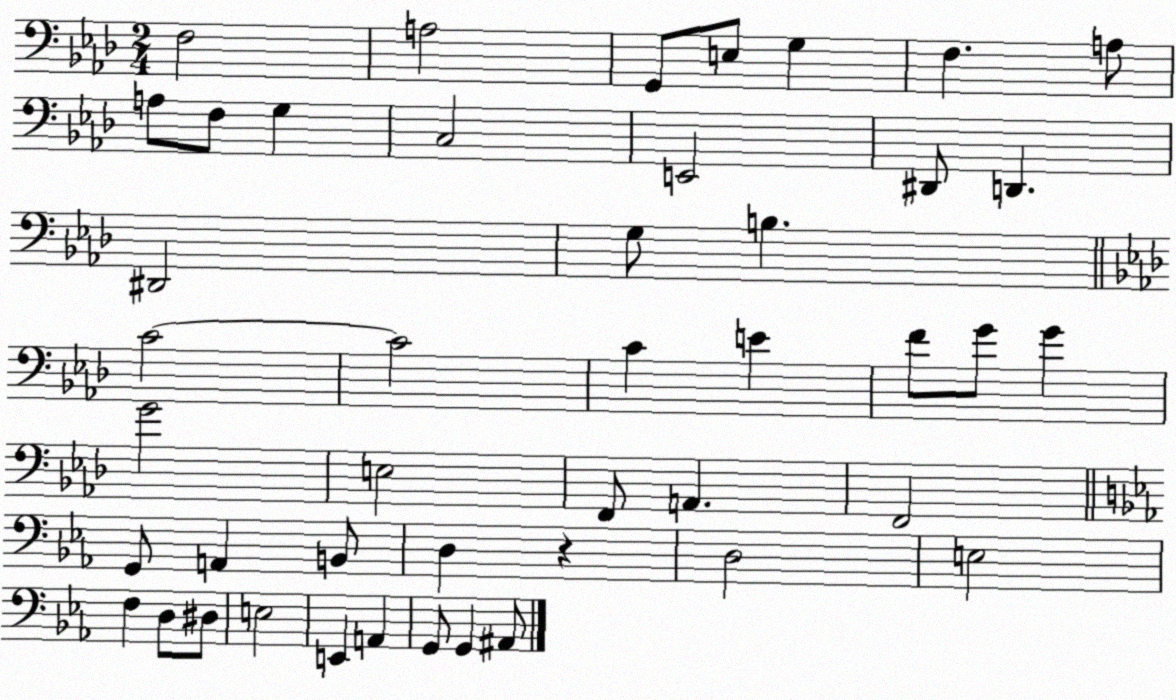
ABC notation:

X:1
T:
M:2/4
L:1/8
K:Ab clef=bass
F,4 | =A,4 | G,, =E, G,2 | F,3 =A, |
=A, F, G,2 | C,4 | =E,,4 | ^D,, =D,,3 |
^D,,4 | G, =B,3 ||
K:Ab clef=bass
C4- | C4 | C2 =E2 | F G G2 |
G4 | =E,4 | F,, =A,,3 | F,,4 ||
K:Cm clef=bass
G,, =A,,2 =B,, | D,2 z2 | D,4 | =E,4 |
F,2 D, ^D, | =E,4 | =E,,2 =A,,2 | G,, G,,2 ^A,, |]